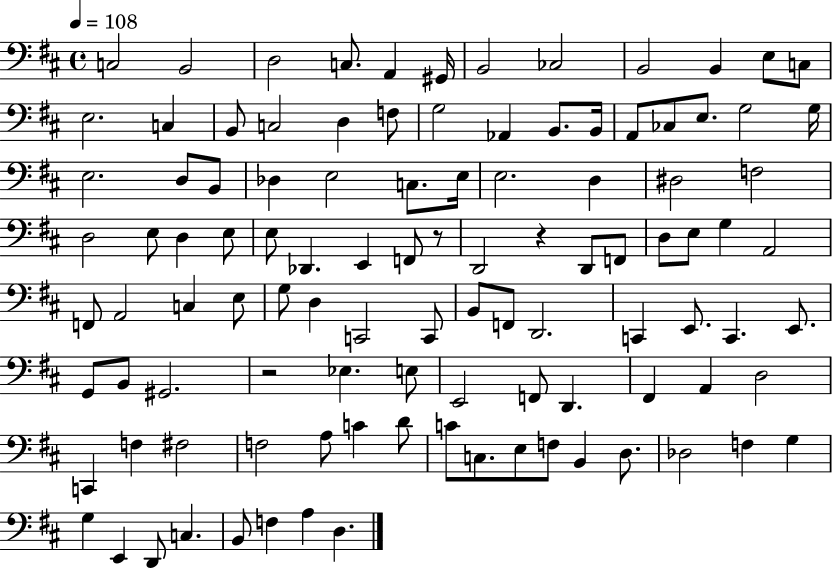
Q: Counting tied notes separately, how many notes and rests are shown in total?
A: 106